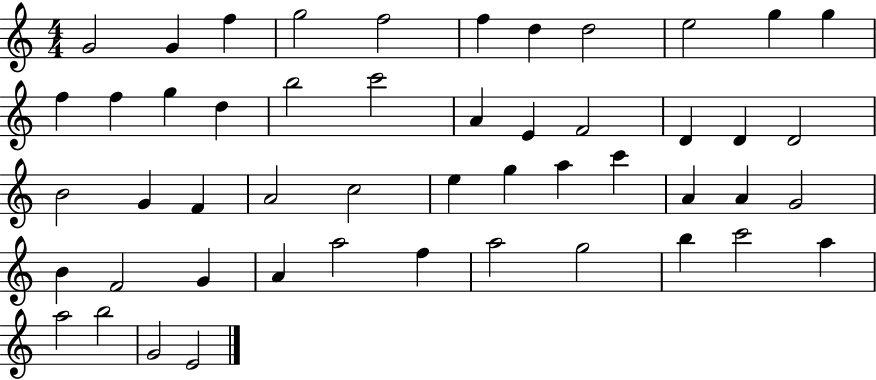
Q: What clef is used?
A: treble